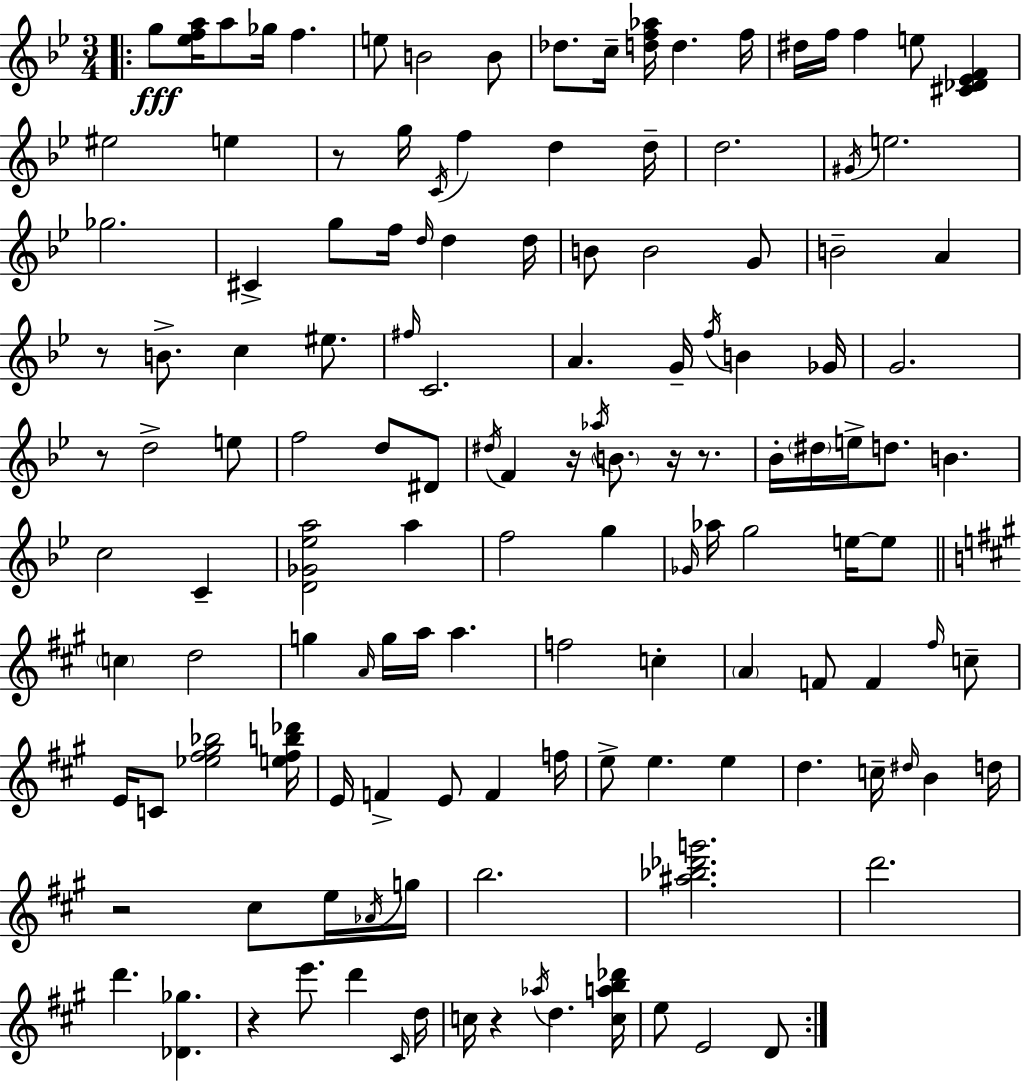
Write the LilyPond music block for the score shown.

{
  \clef treble
  \numericTimeSignature
  \time 3/4
  \key bes \major
  \repeat volta 2 { \bar ".|:" g''8\fff <ees'' f'' a''>16 a''8 ges''16 f''4. | e''8 b'2 b'8 | des''8. c''16-- <d'' f'' aes''>16 d''4. f''16 | dis''16 f''16 f''4 e''8 <cis' des' ees' f'>4 | \break eis''2 e''4 | r8 g''16 \acciaccatura { c'16 } f''4 d''4 d''16-- | d''2. | \acciaccatura { gis'16 } e''2. | \break ges''2. | cis'4-> g''8 f''16 \grace { d''16 } d''4 d''16 | b'8 b'2 g'8 | b'2-- a'4 | \break r8 b'8.-> c''4 eis''8. | \grace { fis''16 } c'2. | a'4. g'16-- \acciaccatura { f''16 } b'4 ges'16 | g'2. | \break r8 d''2-> e''8 | f''2 d''8 dis'8 | \acciaccatura { dis''16 } f'4 r16 \acciaccatura { aes''16 } \parenthesize b'8. r16 r8. | bes'16-. \parenthesize dis''16 e''16-> d''8. b'4. | \break c''2 c'4-- | <d' ges' ees'' a''>2 a''4 | f''2 g''4 | \grace { ges'16 } aes''16 g''2 e''16~ e''8 | \break \bar "||" \break \key a \major \parenthesize c''4 d''2 | g''4 \grace { a'16 } g''16 a''16 a''4. | f''2 c''4-. | \parenthesize a'4 f'8 f'4 \grace { fis''16 } c''8-- | \break e'16 c'8 <ees'' fis'' gis'' bes''>2 <e'' fis'' b'' des'''>16 | e'16 f'4-> e'8 f'4 f''16 | e''8-> e''4. e''4 | d''4. c''16-- \grace { dis''16 } b'4 d''16 | \break r2 cis''8 e''16 \acciaccatura { aes'16 } g''16 | b''2. | <ais'' bes'' des''' g'''>2. | d'''2. | \break d'''4. <des' ges''>4. | r4 e'''8. d'''4 \grace { cis'16 } d''16 | c''16 r4 \acciaccatura { aes''16 } d''4. <c'' a'' b'' des'''>16 | e''8 e'2 d'8 | \break }
}